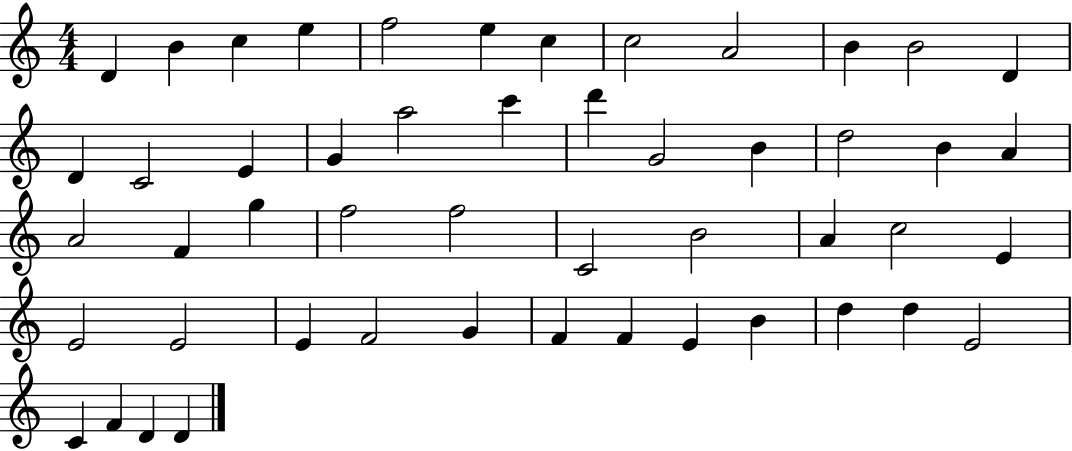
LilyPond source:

{
  \clef treble
  \numericTimeSignature
  \time 4/4
  \key c \major
  d'4 b'4 c''4 e''4 | f''2 e''4 c''4 | c''2 a'2 | b'4 b'2 d'4 | \break d'4 c'2 e'4 | g'4 a''2 c'''4 | d'''4 g'2 b'4 | d''2 b'4 a'4 | \break a'2 f'4 g''4 | f''2 f''2 | c'2 b'2 | a'4 c''2 e'4 | \break e'2 e'2 | e'4 f'2 g'4 | f'4 f'4 e'4 b'4 | d''4 d''4 e'2 | \break c'4 f'4 d'4 d'4 | \bar "|."
}